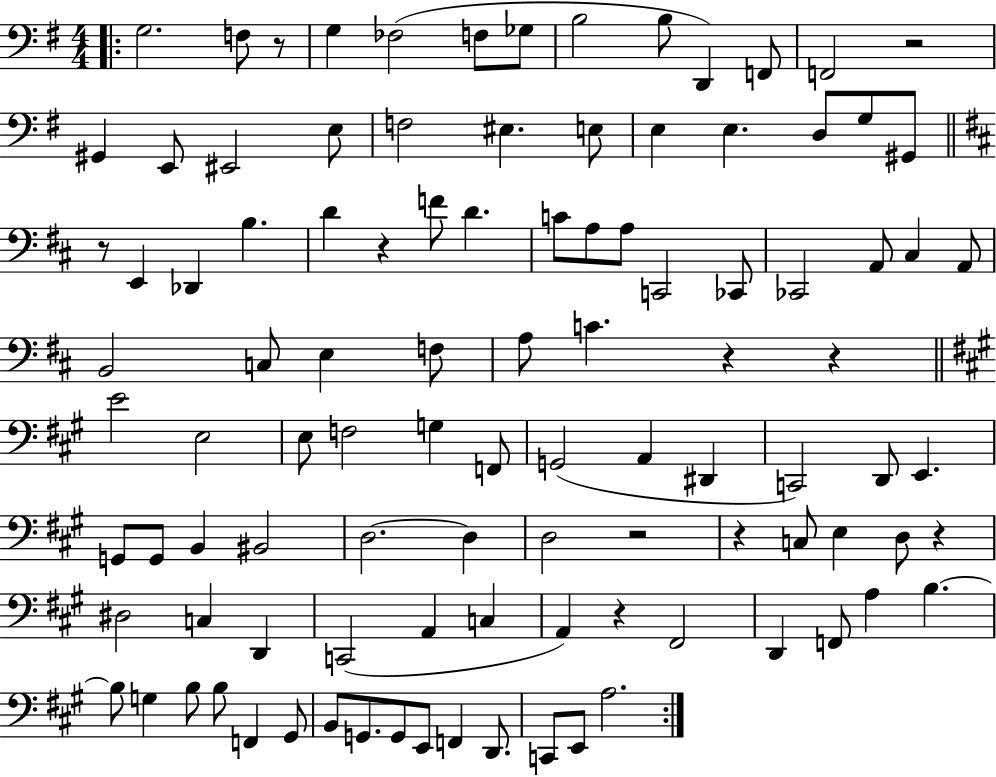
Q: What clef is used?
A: bass